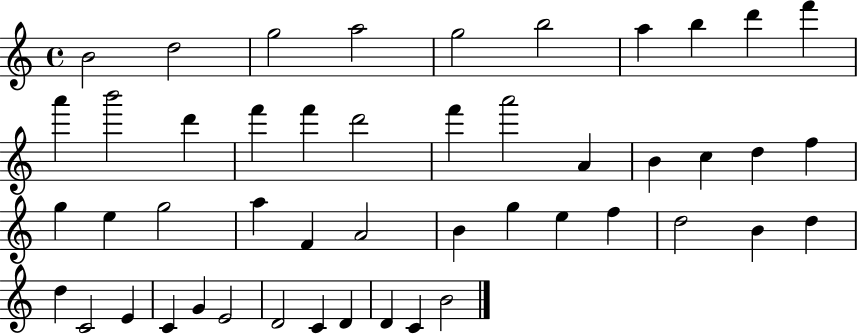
{
  \clef treble
  \time 4/4
  \defaultTimeSignature
  \key c \major
  b'2 d''2 | g''2 a''2 | g''2 b''2 | a''4 b''4 d'''4 f'''4 | \break a'''4 b'''2 d'''4 | f'''4 f'''4 d'''2 | f'''4 a'''2 a'4 | b'4 c''4 d''4 f''4 | \break g''4 e''4 g''2 | a''4 f'4 a'2 | b'4 g''4 e''4 f''4 | d''2 b'4 d''4 | \break d''4 c'2 e'4 | c'4 g'4 e'2 | d'2 c'4 d'4 | d'4 c'4 b'2 | \break \bar "|."
}